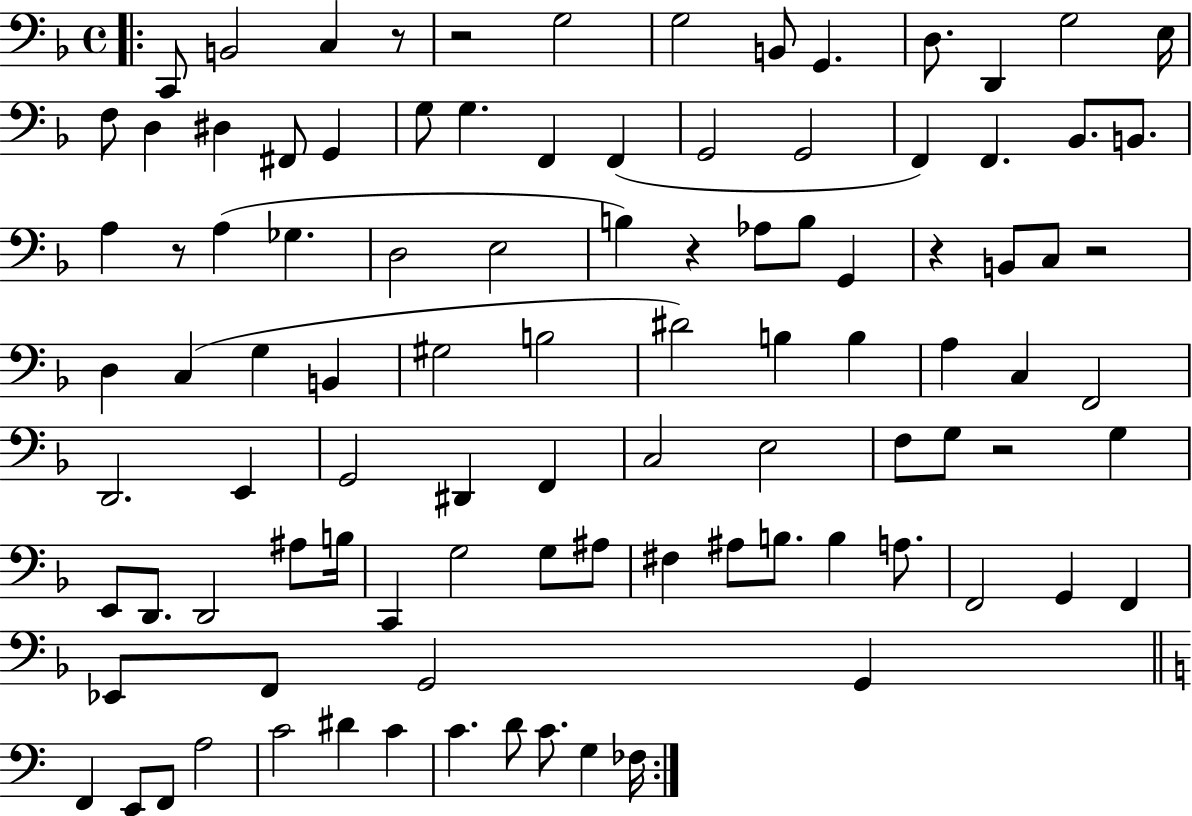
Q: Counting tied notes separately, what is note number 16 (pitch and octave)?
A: G2